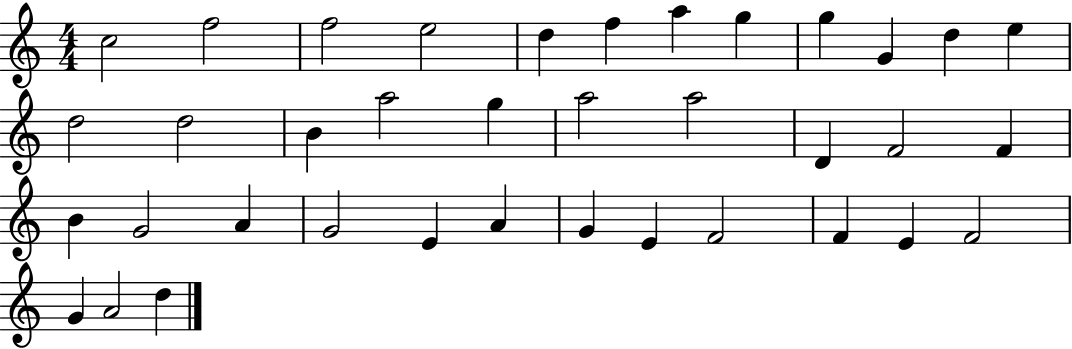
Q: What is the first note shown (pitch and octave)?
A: C5